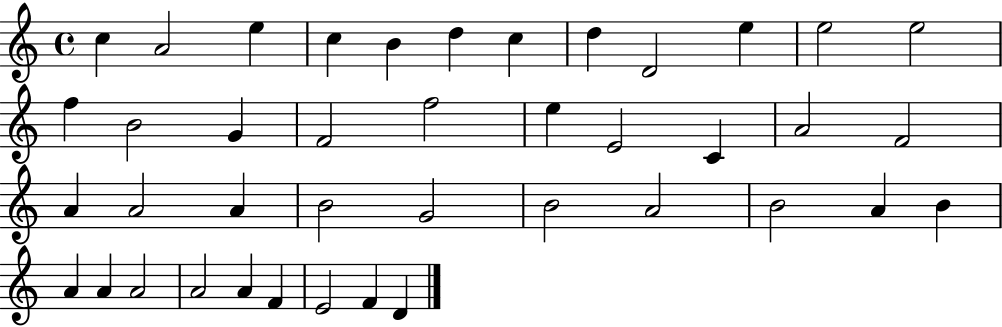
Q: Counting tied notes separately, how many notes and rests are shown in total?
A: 41